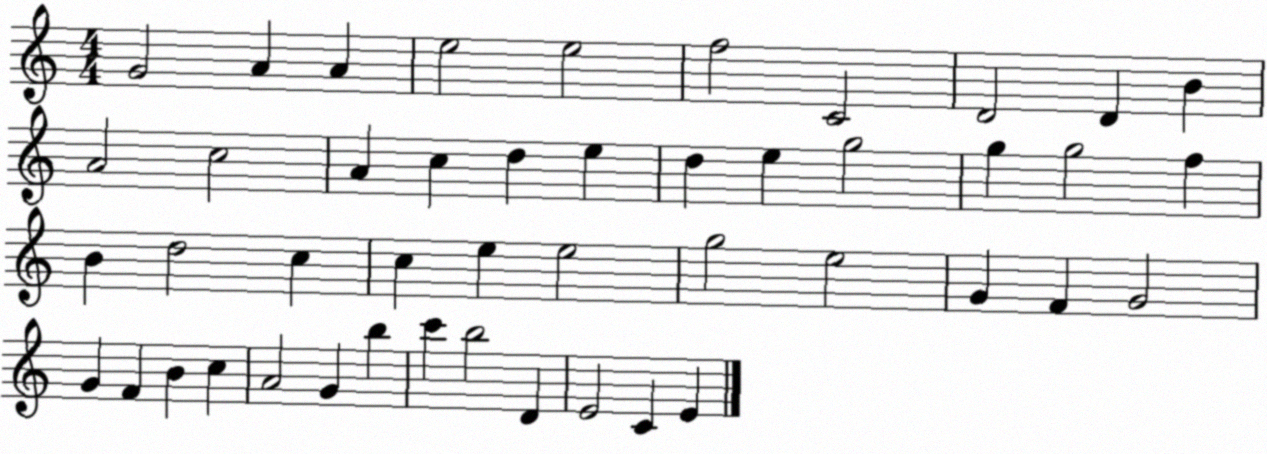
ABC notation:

X:1
T:
M:4/4
L:1/8
K:C
G4 A2 A2 | e4 e4 | f4 C4 | D4 D2 B2 |
A4 c4 | A2 c2 d2 e2 | d2 e2 g4 | g2 g4 f2 |
B2 d4 c2 | c2 e2 e4 | g4 e4 | G2 F2 G4 |
G2 F2 B2 c2 | A4 G2 b2 | c'2 b4 D2 | E4 C2 E2 |]